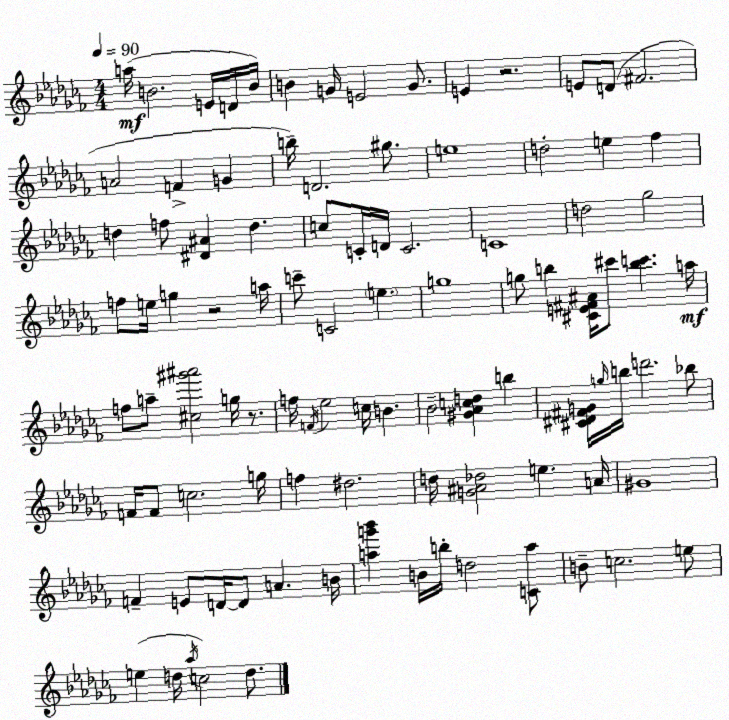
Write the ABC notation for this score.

X:1
T:
M:4/4
L:1/8
Q:1/4=90
K:Abm
(!mf!=a/2 =B6 =E/2 =D/2 =B/2) | =B2 =G/2 =E4 =G3/2 | =E2 z6 | =E (=D ^F6 |
=A4 !accent!=F2 =G2 | !tenuto!=b/2) =D6 ^g3/2 | =e8 | .=d4 =e2 f2 |
=d2 =f [^D^A]2 =d3 | =c .=C/2 =D/2 =C6 | =C8 | =d4 g4 |
=f =e/2 =g2 z4 =a/2 | !tenuto!=c' =C4 =e3 | =g8 | =g =b2 [^C=E^F^A]/2 ^c' [=b=c']3 !mf!=a/2 |
=f !tenuto!=a [^c^g'^a']4 =g/2 z3/2 | =f/2 {/=F/2} e4 =c/2 =B3 | !tenuto!B4 [^GA=c=d]2 =b2 | [^C^D^F=G]/2 {=g/2} =b/2 =d'6 _b |
=F/2 =F =c6 =g/2 | =f2 ^d6 | =d/2 [=G^A_d]4 =e3 =A/2 | ^G8 |
!tenuto!=F2 =E =D/2- =D =A3 =B/2 | [=a=g'b']2 =B/2 .=b/2 =d4 [=C=a] | !tenuto!=B =c6 =e | (=e2 =d/2 {/a/2} =c4) =d3/2 |]